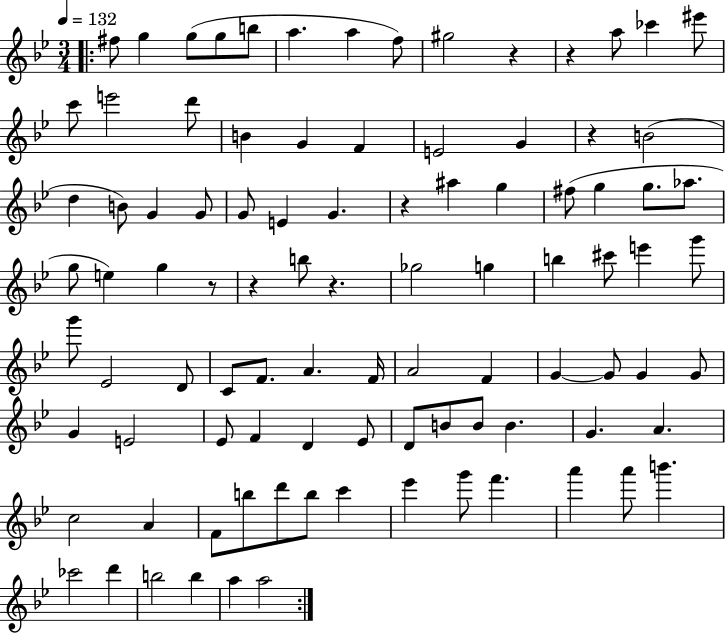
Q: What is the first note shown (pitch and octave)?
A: F#5